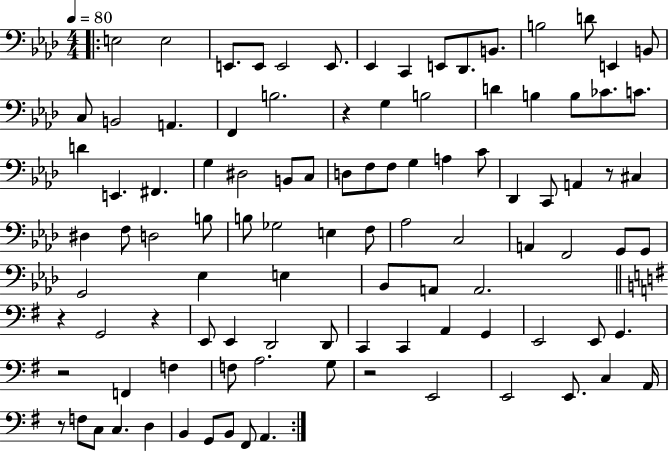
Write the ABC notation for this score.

X:1
T:
M:4/4
L:1/8
Q:1/4=80
K:Ab clef=bass
|: =E,4 =E,4 | =E,,3/2 =E,, =E,,4 =E,,3/2 | E,,2 C,,2 =E,, D,,3/2 =B,,3/2 | =B,4 =D =E,,2 =B,, |
C, =B,,4 =A,,3 | F,,2 =B,6 | z2 G,2 =B,4 | =D2 =B,2 =B, _C3/2 =C3/2 |
=D2 =E,,3 ^F,,3 | G,2 ^D,4 =B,, C, | =D, F, F, G,2 =A,2 C | D,,2 C,, =A,,2 z ^C,2 |
^D,2 F, =D,4 =B, | =B, _G,4 =E,2 F, | A,4 C,4 | =A,,2 F,,4 G,, G,, |
G,,4 E,2 =E,2 | B,, =A,, =A,,6 ||
K:Em clef=bass
z2 G,,4 z2 | E,, E,,2 D,,4 D,, | C,,2 C,,2 A,,2 G,,2 | E,,4 E,, G,,3 |
z4 =F,,2 =F,2 | =F, A,6 G, | z4 E,,4 | E,,4 E,,3/2 C,2 A,,/2 |
z =F, C, C,3 D,2 | B,,2 G,, B,, F,, A,,3 :|